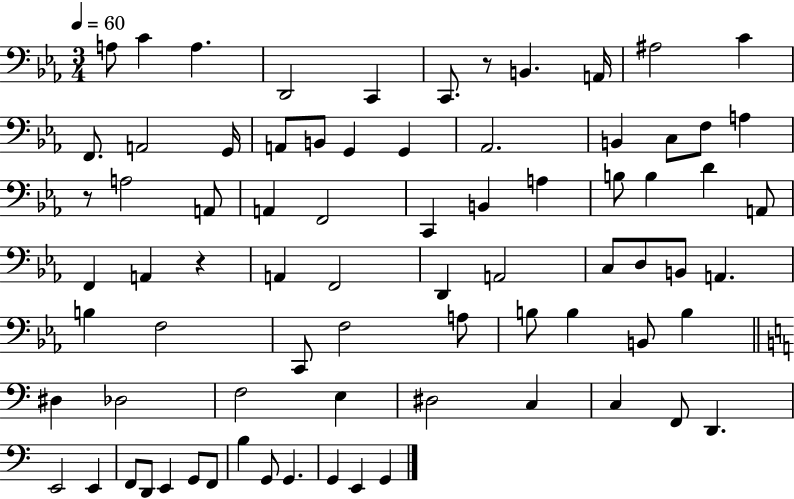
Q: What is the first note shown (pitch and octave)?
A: A3